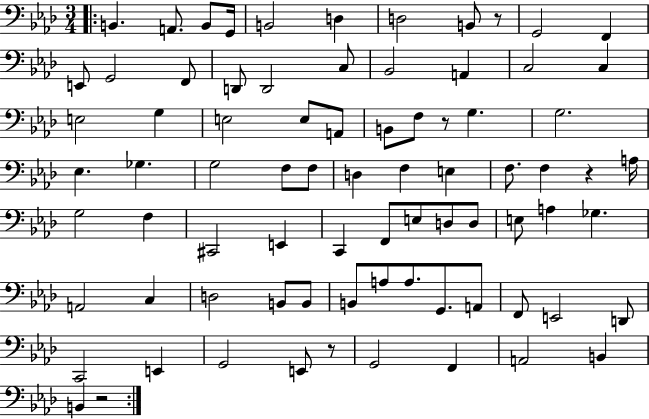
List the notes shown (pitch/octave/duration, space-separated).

B2/q. A2/e. B2/e G2/s B2/h D3/q D3/h B2/e R/e G2/h F2/q E2/e G2/h F2/e D2/e D2/h C3/e Bb2/h A2/q C3/h C3/q E3/h G3/q E3/h E3/e A2/e B2/e F3/e R/e G3/q. G3/h. Eb3/q. Gb3/q. G3/h F3/e F3/e D3/q F3/q E3/q F3/e. F3/q R/q A3/s G3/h F3/q C#2/h E2/q C2/q F2/e E3/e D3/e D3/e E3/e A3/q Gb3/q. A2/h C3/q D3/h B2/e B2/e B2/e A3/e A3/e. G2/e. A2/e F2/e E2/h D2/e C2/h E2/q G2/h E2/e R/e G2/h F2/q A2/h B2/q B2/q R/h